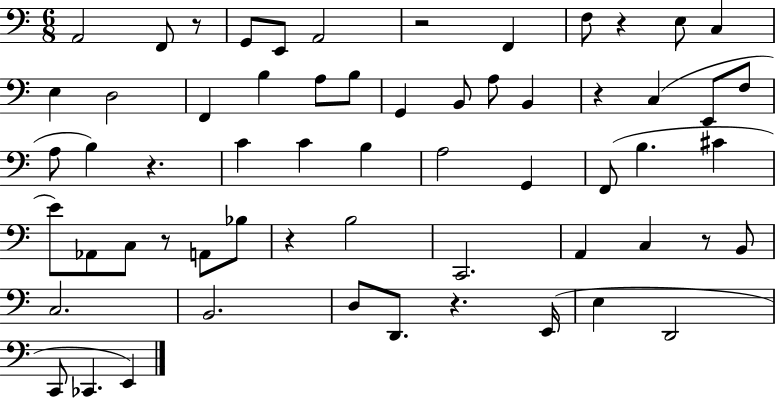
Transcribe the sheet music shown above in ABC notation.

X:1
T:
M:6/8
L:1/8
K:C clef=bass
A,,4 F,, z | G,, E,, A,,4 | z4 F,,2 | F, z2 E, C,2 |
E,2 D,4 | F,,2 B,2 A, B, | G,,2 B,, A, B,,2 | z2 (C,2 E,, F, |
A, B,2) z3 | C2 C2 B,2 | A,4 G,,2 | (F,, B,3 ^C2 |
E) _A,, C, z =A,, _B, | z2 B,4 | C,,6 | A,,2 C,2 z B,, |
C,6 | B,,6 | D, D,,3/2 z3 (E,,/2 | E,2 D,,4 |
C,, _C,,3 E,,2) |]